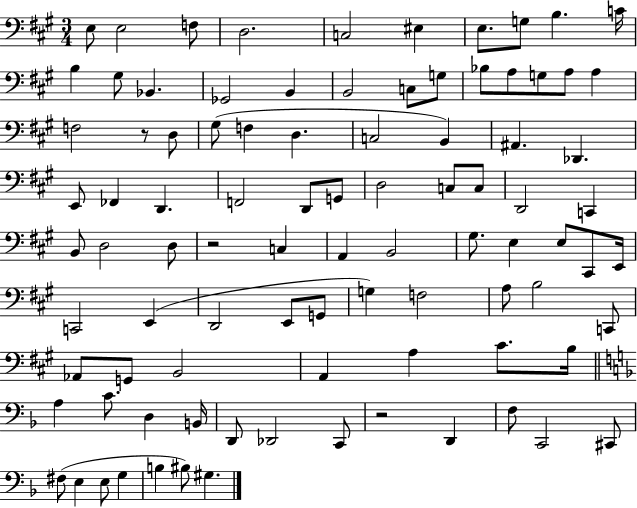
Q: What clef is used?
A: bass